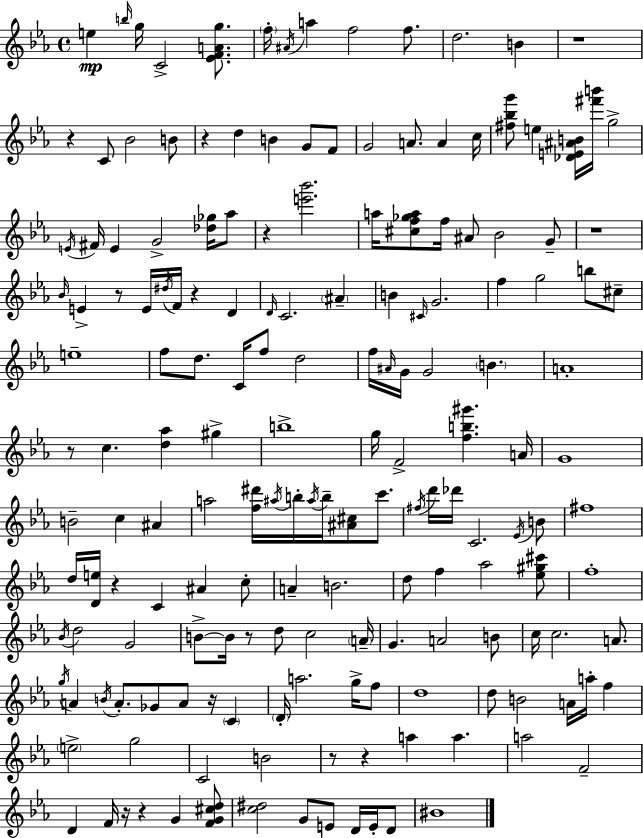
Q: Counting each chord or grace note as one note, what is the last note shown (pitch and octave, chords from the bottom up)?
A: B#4